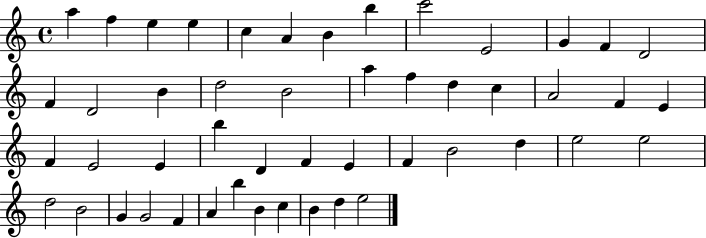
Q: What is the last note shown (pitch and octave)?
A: E5